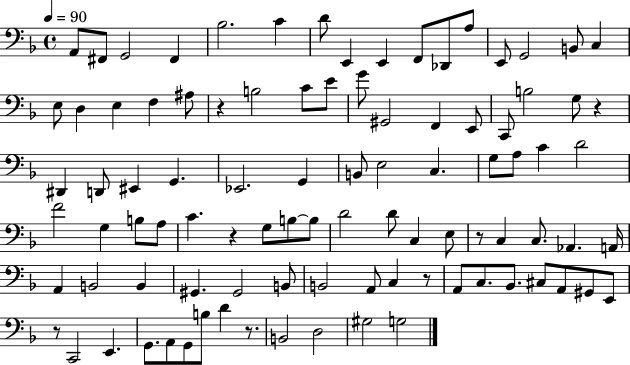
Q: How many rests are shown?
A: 7